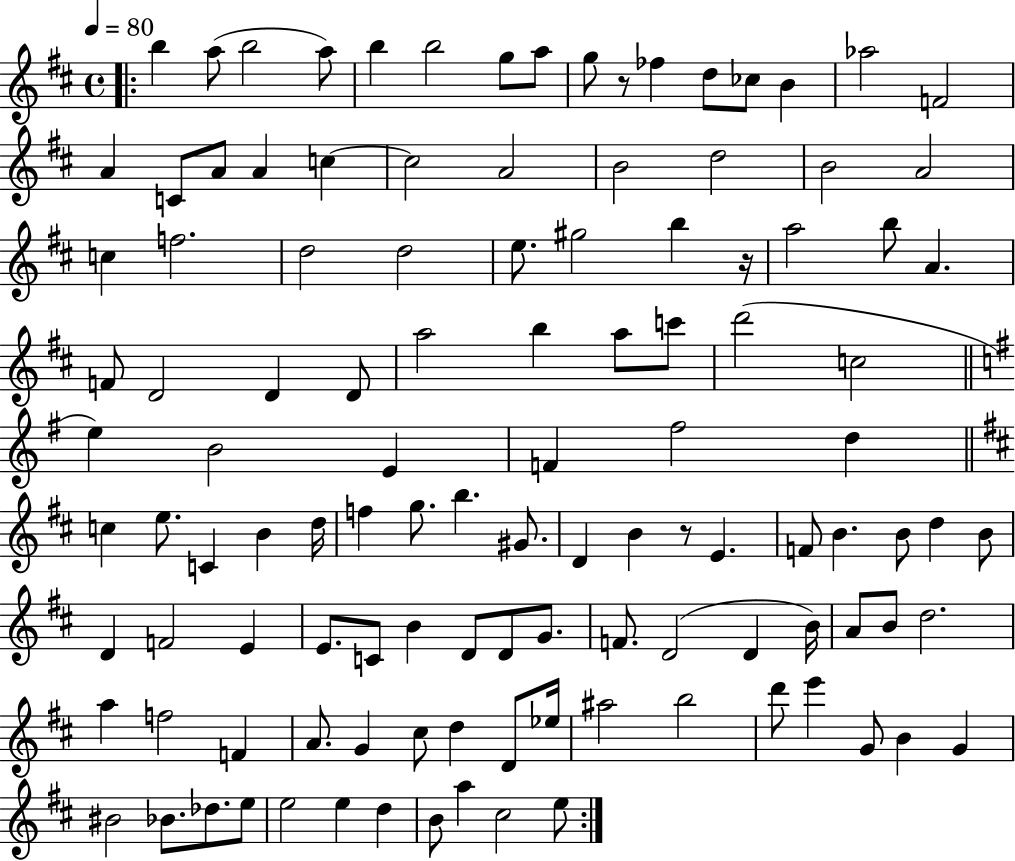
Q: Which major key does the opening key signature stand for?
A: D major